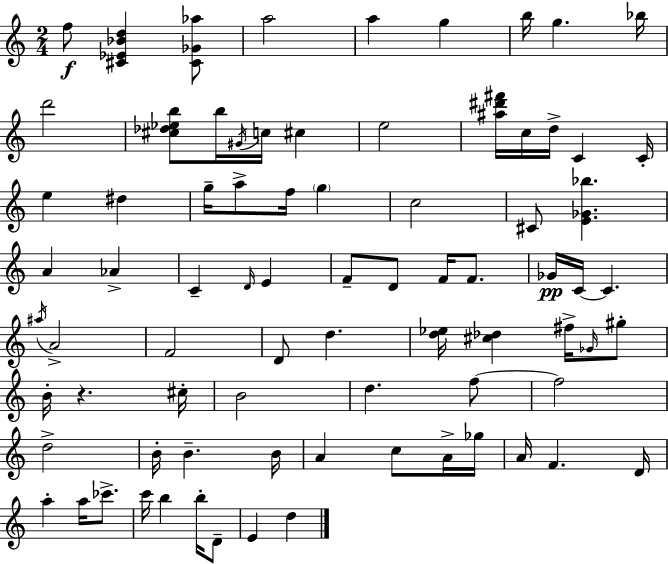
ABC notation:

X:1
T:
M:2/4
L:1/8
K:Am
!f!f [^C_E_Bd]2 [^C_G_a] | a4 | a2 g2 | b/2 g3 _b/2 |
d'4 | [^c_d_eb] b/2 {/^G/2} =c/2 ^c2 | e4 | [^a^d'^f']/2 c/2 !accent!=d/2 C2 .C/2 |
e2 ^d2 | !tenuto!g/2 !accent!a f/2 g2 | c4 | ^C [E_G_b]3 |
A2 !accent!_A2 | !tenuto!C2 {D/2} E2 | !tenuto!F D F/2 F3/2 | !pp!_G/2 C/2- C3 |
{/^a/2} !accent!=A4 | F4 | D d3 | [d_e]/2 [^c_d]2 !accent!^f/2 {_G/2} .^g |
.B/2 z3 .^c/2 | B4 | d3 f- | f4 |
!accent!d4 | .B/2 !tenuto!B3 B/2 | A2 c !accent!A/2 _g/2 | A/2 F3 D/2 |
.a2 a/2 !accent!_c'3/2 | c'/2 b2 .b/2 !tenuto!D | E2 d2 |]